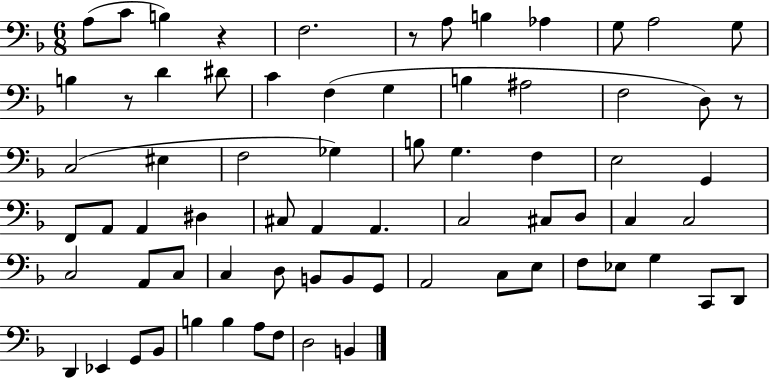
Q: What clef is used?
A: bass